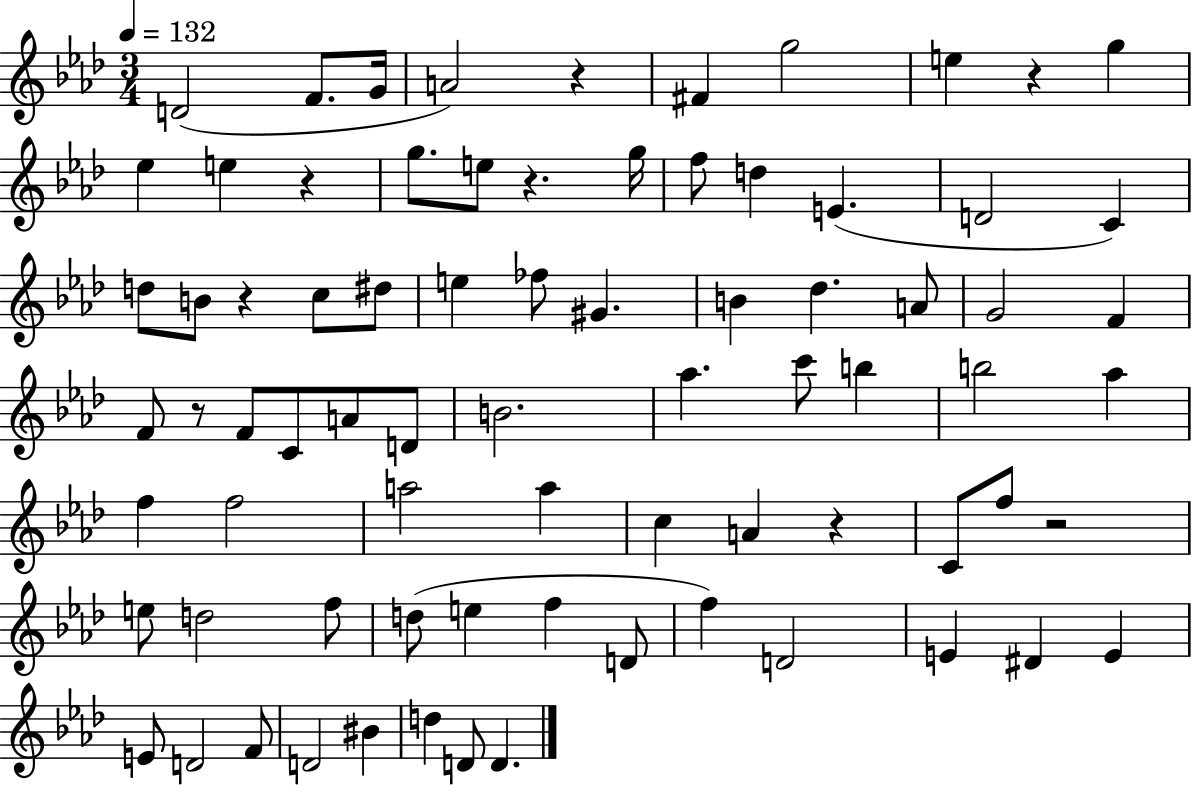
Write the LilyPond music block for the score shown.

{
  \clef treble
  \numericTimeSignature
  \time 3/4
  \key aes \major
  \tempo 4 = 132
  d'2( f'8. g'16 | a'2) r4 | fis'4 g''2 | e''4 r4 g''4 | \break ees''4 e''4 r4 | g''8. e''8 r4. g''16 | f''8 d''4 e'4.( | d'2 c'4) | \break d''8 b'8 r4 c''8 dis''8 | e''4 fes''8 gis'4. | b'4 des''4. a'8 | g'2 f'4 | \break f'8 r8 f'8 c'8 a'8 d'8 | b'2. | aes''4. c'''8 b''4 | b''2 aes''4 | \break f''4 f''2 | a''2 a''4 | c''4 a'4 r4 | c'8 f''8 r2 | \break e''8 d''2 f''8 | d''8( e''4 f''4 d'8 | f''4) d'2 | e'4 dis'4 e'4 | \break e'8 d'2 f'8 | d'2 bis'4 | d''4 d'8 d'4. | \bar "|."
}